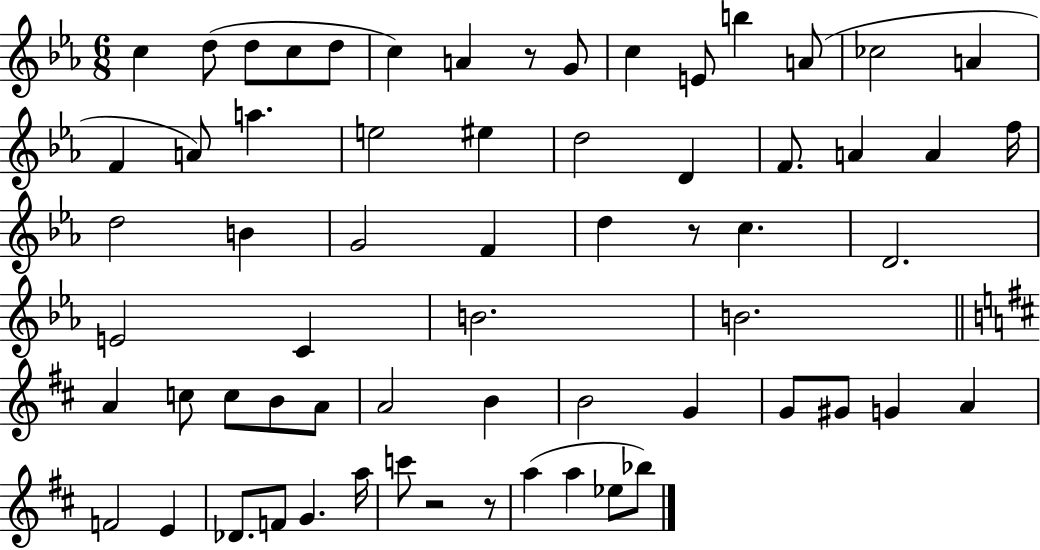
C5/q D5/e D5/e C5/e D5/e C5/q A4/q R/e G4/e C5/q E4/e B5/q A4/e Cb5/h A4/q F4/q A4/e A5/q. E5/h E#5/q D5/h D4/q F4/e. A4/q A4/q F5/s D5/h B4/q G4/h F4/q D5/q R/e C5/q. D4/h. E4/h C4/q B4/h. B4/h. A4/q C5/e C5/e B4/e A4/e A4/h B4/q B4/h G4/q G4/e G#4/e G4/q A4/q F4/h E4/q Db4/e. F4/e G4/q. A5/s C6/e R/h R/e A5/q A5/q Eb5/e Bb5/e